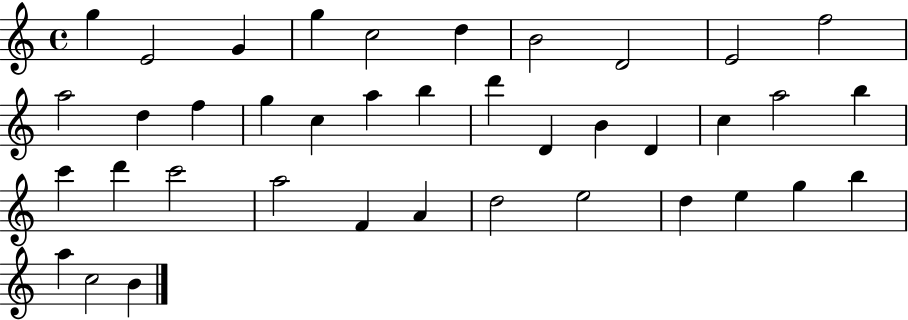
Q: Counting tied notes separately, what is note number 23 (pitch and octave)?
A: A5